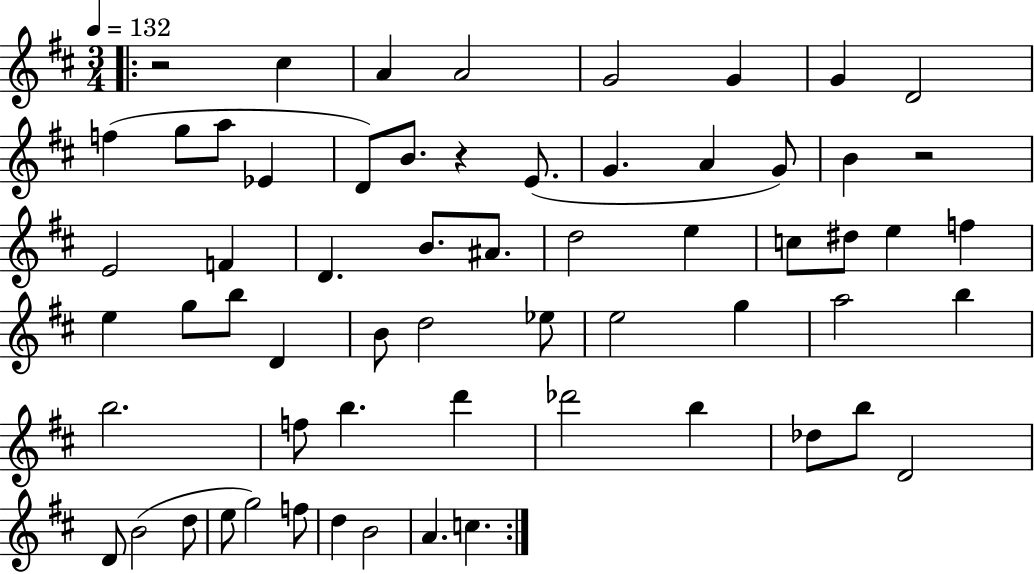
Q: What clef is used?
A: treble